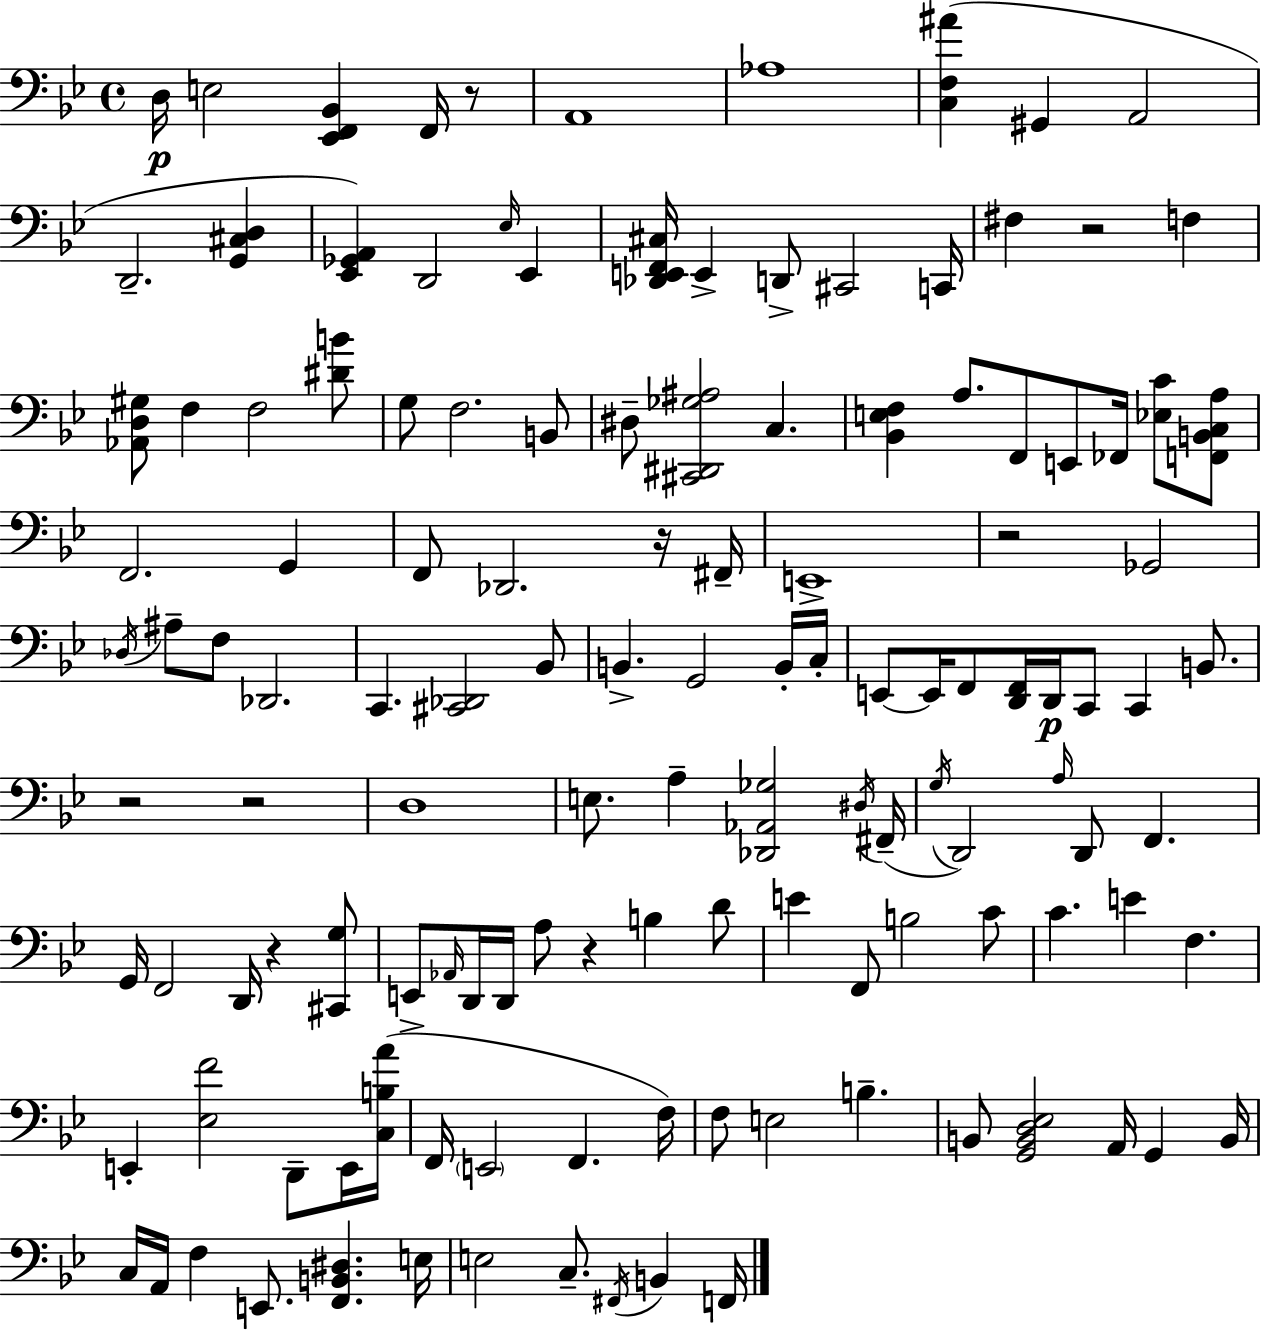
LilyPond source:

{
  \clef bass
  \time 4/4
  \defaultTimeSignature
  \key bes \major
  d16\p e2 <ees, f, bes,>4 f,16 r8 | a,1 | aes1 | <c f ais'>4( gis,4 a,2 | \break d,2.-- <g, cis d>4 | <ees, ges, a,>4) d,2 \grace { ees16 } ees,4 | <des, e, f, cis>16 e,4-> d,8-> cis,2 c,16 | fis4 r2 f4 | \break <aes, d gis>8 f4 f2 <dis' b'>8 | g8 f2. b,8 | dis8-- <cis, dis, ges ais>2 c4. | <bes, e f>4 a8. f,8 e,8 fes,16 <ees c'>8 <f, b, c a>8 | \break f,2. g,4 | f,8 des,2. r16 fis,16-- | e,1-> | r2 ges,2 | \break \acciaccatura { des16 } ais8-- f8 des,2. | c,4. <cis, des,>2 bes,8 | b,4.-> g,2 b,16-. c16-. | e,8~ e,16 f,8 <d, f,>16 d,16\p c,8 c,4 b,8. | \break r2 r2 | d1 | e8. a4-- <des, aes, ges>2 \acciaccatura { dis16 }( fis,16-- | \acciaccatura { g16 }) d,2 \grace { a16 } d,8 f,4. | \break g,16 f,2 d,16 r4 <cis, g>8 | e,8-> \grace { aes,16 } d,16 d,16 a8 r4 b4 d'8 | e'4 f,8 b2 c'8 | c'4. e'4 f4. | \break e,4-. <ees f'>2 d,8-- e,16 <c b a'>16( | f,16 \parenthesize e,2 f,4. f16) | f8 e2 b4.-- | b,8 <g, b, d ees>2 a,16 g,4 b,16 | \break c16 a,16 f4 e,8. <f, b, dis>4. e16 | e2 c8.-- \acciaccatura { fis,16 } b,4 f,16 | \bar "|."
}